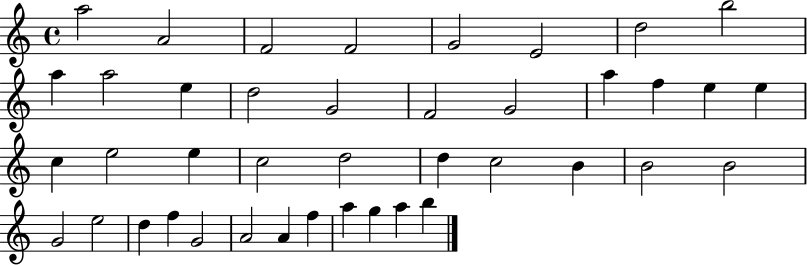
A5/h A4/h F4/h F4/h G4/h E4/h D5/h B5/h A5/q A5/h E5/q D5/h G4/h F4/h G4/h A5/q F5/q E5/q E5/q C5/q E5/h E5/q C5/h D5/h D5/q C5/h B4/q B4/h B4/h G4/h E5/h D5/q F5/q G4/h A4/h A4/q F5/q A5/q G5/q A5/q B5/q